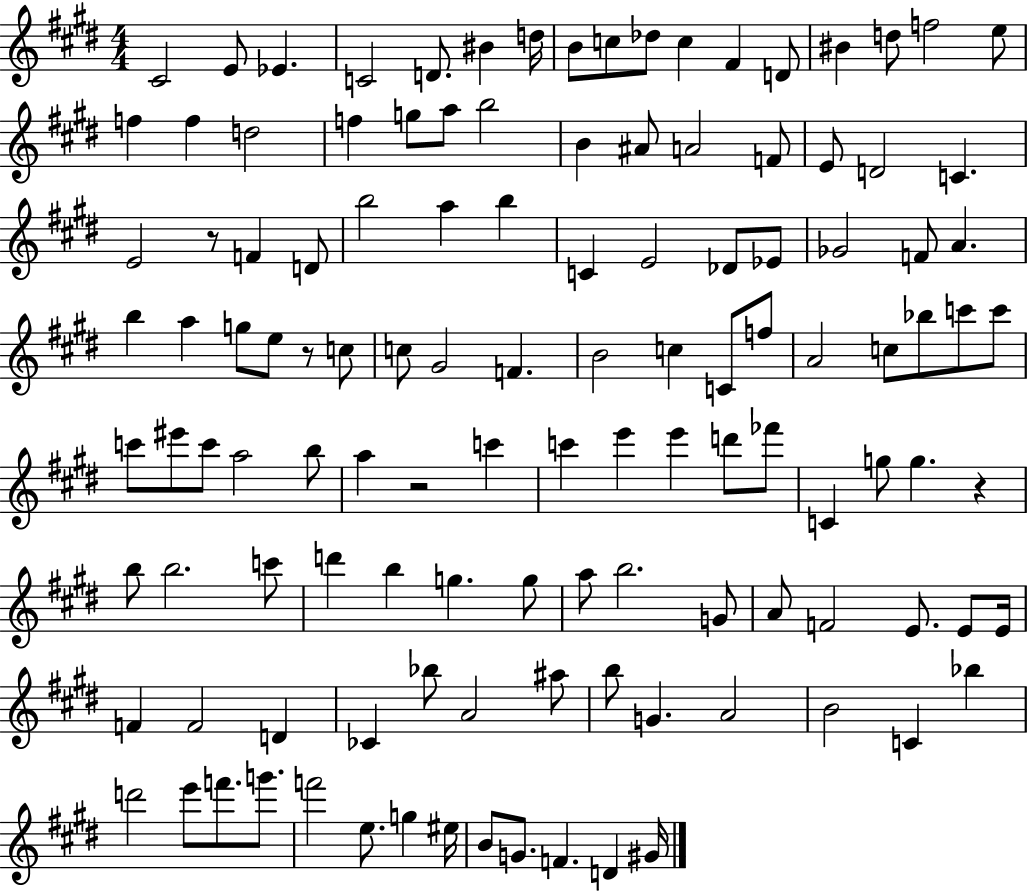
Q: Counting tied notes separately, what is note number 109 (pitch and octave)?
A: F6